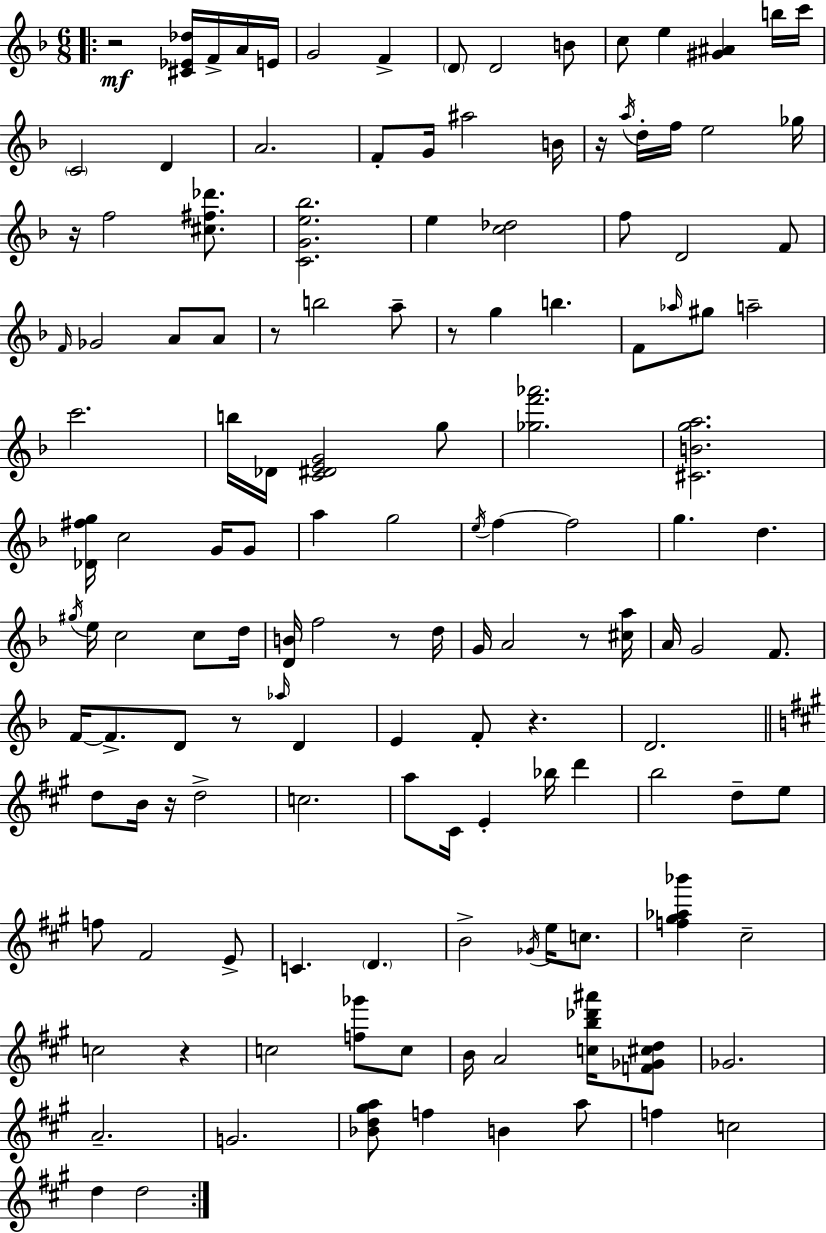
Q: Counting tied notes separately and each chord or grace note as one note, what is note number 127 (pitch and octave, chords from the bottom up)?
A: D5